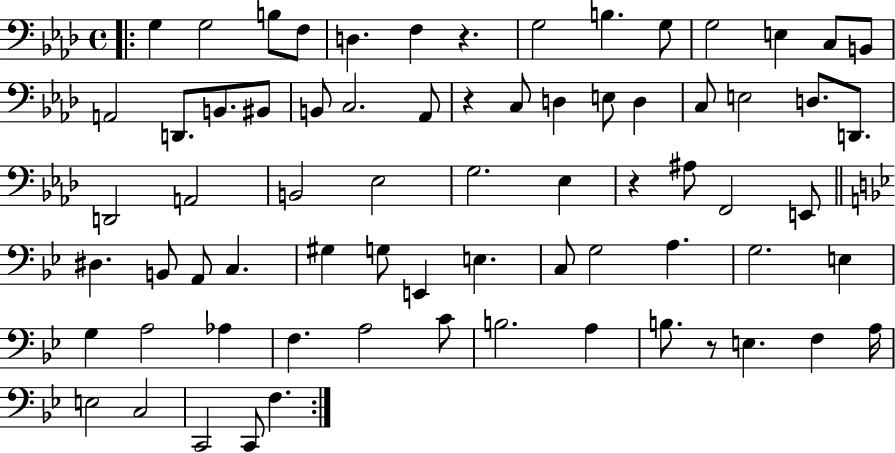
{
  \clef bass
  \time 4/4
  \defaultTimeSignature
  \key aes \major
  \repeat volta 2 { \bar ".|:" g4 g2 b8 f8 | d4. f4 r4. | g2 b4. g8 | g2 e4 c8 b,8 | \break a,2 d,8. b,8. bis,8 | b,8 c2. aes,8 | r4 c8 d4 e8 d4 | c8 e2 d8. d,8. | \break d,2 a,2 | b,2 ees2 | g2. ees4 | r4 ais8 f,2 e,8 | \break \bar "||" \break \key g \minor dis4. b,8 a,8 c4. | gis4 g8 e,4 e4. | c8 g2 a4. | g2. e4 | \break g4 a2 aes4 | f4. a2 c'8 | b2. a4 | b8. r8 e4. f4 a16 | \break e2 c2 | c,2 c,8 f4. | }
}